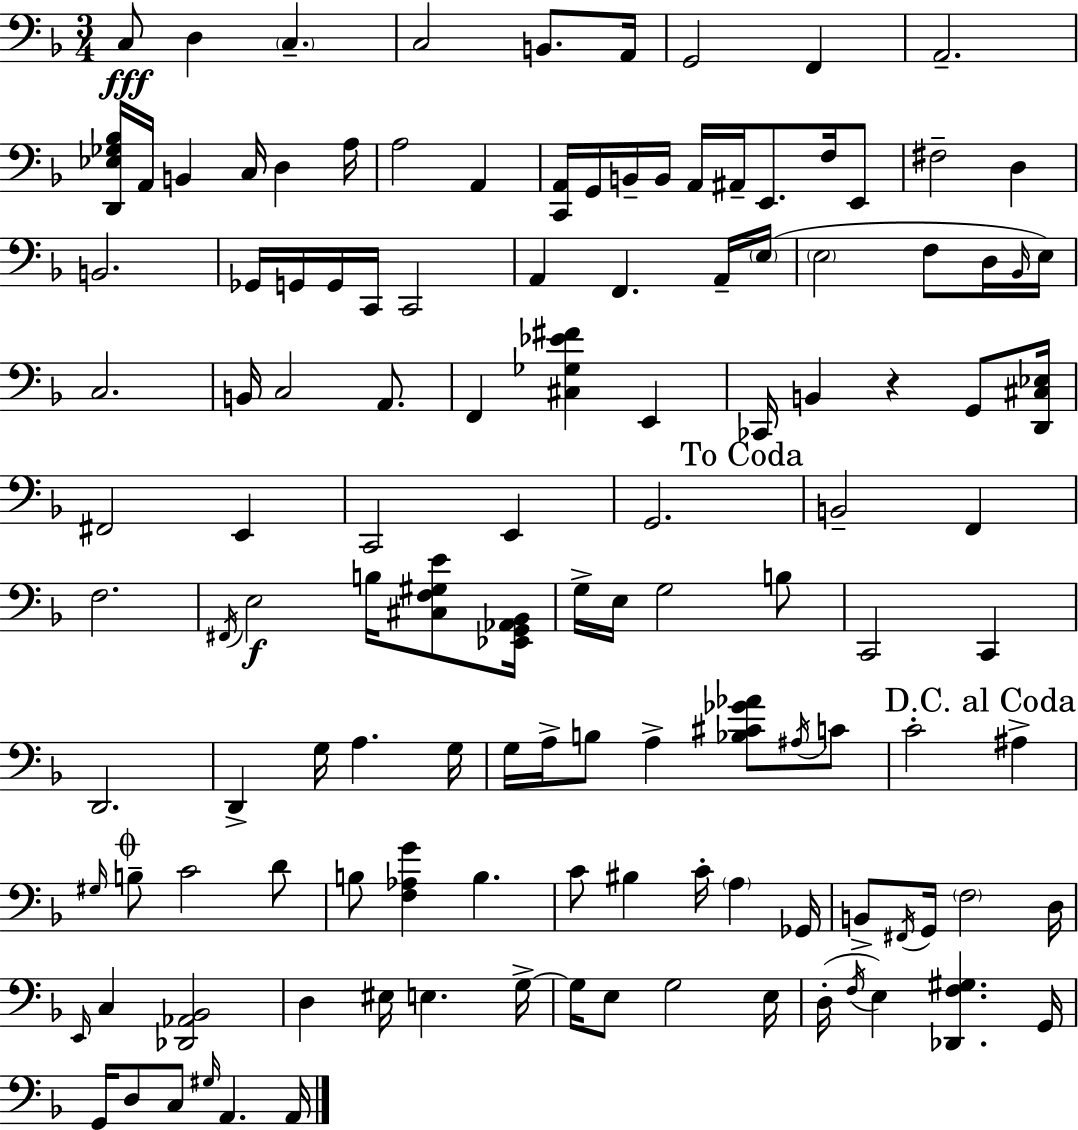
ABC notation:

X:1
T:
M:3/4
L:1/8
K:F clef=bass
!fff!C, D,2 !tenuto!C,3 | C,4 =B,,3/2 A,,/2 | G,,4 F,,2 | !tenuto!A,,6 |
[D,,_E,_G,B,]/2 A,,/2 =B,,2 C,/2 D,2 A,/2 | A,4 A,,2 | [C,,A,,]/2 G,,/2 !tenuto!=B,,/2 =B,,/2 A,,/2 !tenuto!^A,,/2 E,,3/2 F,/2 E,, | !tenuto!^F,4 D,2 |
=B,,6 | _G,,/2 =G,,/2 =G,,/2 C,,/2 C,,4 | A,,2 F,,3 !tenuto!A,,/2 (E,/2 | E,4 F, D,/2 {B,,/2} E,/2) |
C,6 | =B,,/2 C,4 A,,3/2 | F,,2 [^C,_G,_E^F]2 =E,,2 | _C,,/2 =B,,2 z2 G,, [D,,^C,_E,]/2 |
^F,,4 E,,2 | C,,4 E,,2 | G,,6 "^To Coda"| !tenuto!=B,,4 F,,2 |
F,6 | {/^F,,/2} !f!E,4 =B,/2 [^C,=F,^G,E] [_E,,=G,,_A,,_B,,]/2 | !accent!G,/2 E,/2 G,4 =B, | C,,4 C,,2 |
D,,6 | !accent!D,,2 G,/2 A,3 G,/2 | G,/2 !accent!A,/2 =B, !accent!A,2 [_B,^C_G_A] {/^A,/2} =C | .C4 !accent!^A,2 "^D.C. al Coda"|
{^G,/2} !coda!!tenuto!=B, C4 D | =B, [F,_A,G]2 =B,3 | C ^B,2 .C/2 A,2 _G,,/2 | !accent!=B,, {/^F,,/2} G,,/2 =F,4 D,/2 |
{E,,/2} C,2 [_D,,_A,,B,,]4 | D,2 ^E,/2 =E,3 !accent!G,/2- | G,/2 E, G,4 E,/2 | (.D,/2 {/F,/2} E,2) [_D,,F,^G,]3 =G,,/2 |
G,,/2 D, C, {^G,/2} A,,3 A,,/2 |]